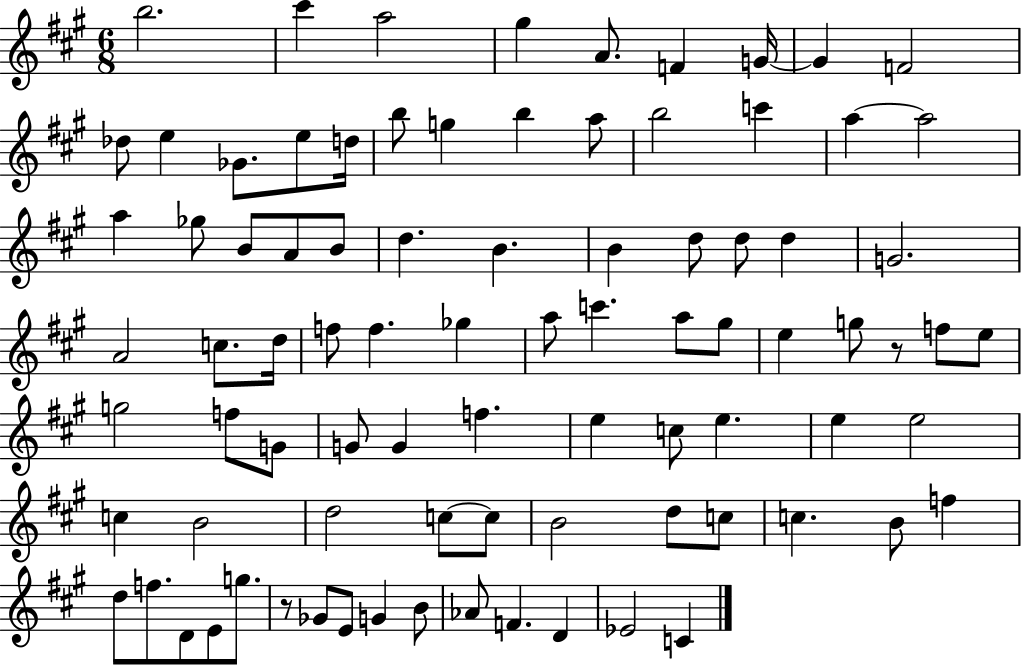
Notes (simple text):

B5/h. C#6/q A5/h G#5/q A4/e. F4/q G4/s G4/q F4/h Db5/e E5/q Gb4/e. E5/e D5/s B5/e G5/q B5/q A5/e B5/h C6/q A5/q A5/h A5/q Gb5/e B4/e A4/e B4/e D5/q. B4/q. B4/q D5/e D5/e D5/q G4/h. A4/h C5/e. D5/s F5/e F5/q. Gb5/q A5/e C6/q. A5/e G#5/e E5/q G5/e R/e F5/e E5/e G5/h F5/e G4/e G4/e G4/q F5/q. E5/q C5/e E5/q. E5/q E5/h C5/q B4/h D5/h C5/e C5/e B4/h D5/e C5/e C5/q. B4/e F5/q D5/e F5/e. D4/e E4/e G5/e. R/e Gb4/e E4/e G4/q B4/e Ab4/e F4/q. D4/q Eb4/h C4/q